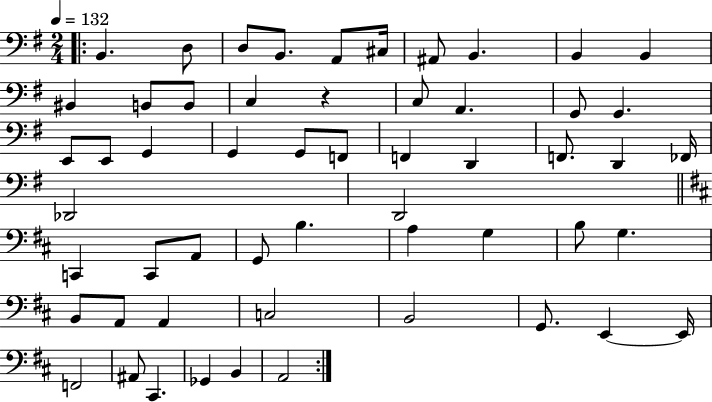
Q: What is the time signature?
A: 2/4